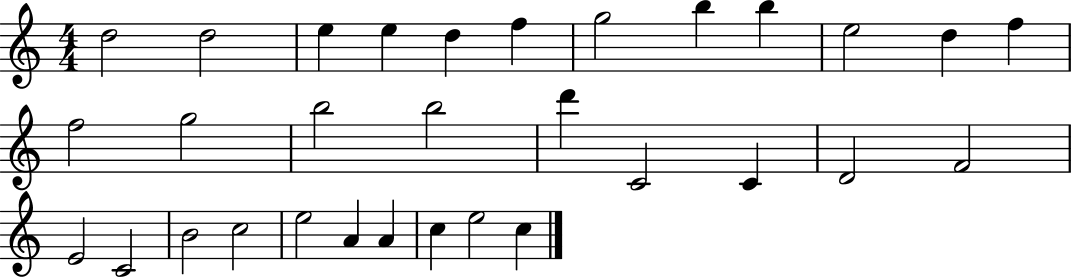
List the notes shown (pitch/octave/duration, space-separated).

D5/h D5/h E5/q E5/q D5/q F5/q G5/h B5/q B5/q E5/h D5/q F5/q F5/h G5/h B5/h B5/h D6/q C4/h C4/q D4/h F4/h E4/h C4/h B4/h C5/h E5/h A4/q A4/q C5/q E5/h C5/q